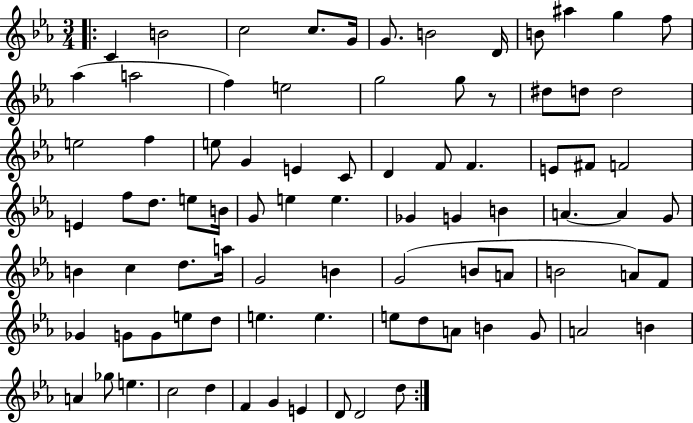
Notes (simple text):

C4/q B4/h C5/h C5/e. G4/s G4/e. B4/h D4/s B4/e A#5/q G5/q F5/e Ab5/q A5/h F5/q E5/h G5/h G5/e R/e D#5/e D5/e D5/h E5/h F5/q E5/e G4/q E4/q C4/e D4/q F4/e F4/q. E4/e F#4/e F4/h E4/q F5/e D5/e. E5/e B4/s G4/e E5/q E5/q. Gb4/q G4/q B4/q A4/q. A4/q G4/e B4/q C5/q D5/e. A5/s G4/h B4/q G4/h B4/e A4/e B4/h A4/e F4/e Gb4/q G4/e G4/e E5/e D5/e E5/q. E5/q. E5/e D5/e A4/e B4/q G4/e A4/h B4/q A4/q Gb5/e E5/q. C5/h D5/q F4/q G4/q E4/q D4/e D4/h D5/e